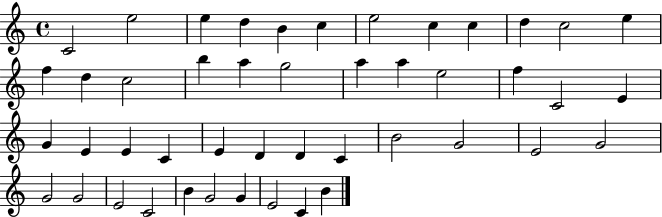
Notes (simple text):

C4/h E5/h E5/q D5/q B4/q C5/q E5/h C5/q C5/q D5/q C5/h E5/q F5/q D5/q C5/h B5/q A5/q G5/h A5/q A5/q E5/h F5/q C4/h E4/q G4/q E4/q E4/q C4/q E4/q D4/q D4/q C4/q B4/h G4/h E4/h G4/h G4/h G4/h E4/h C4/h B4/q G4/h G4/q E4/h C4/q B4/q